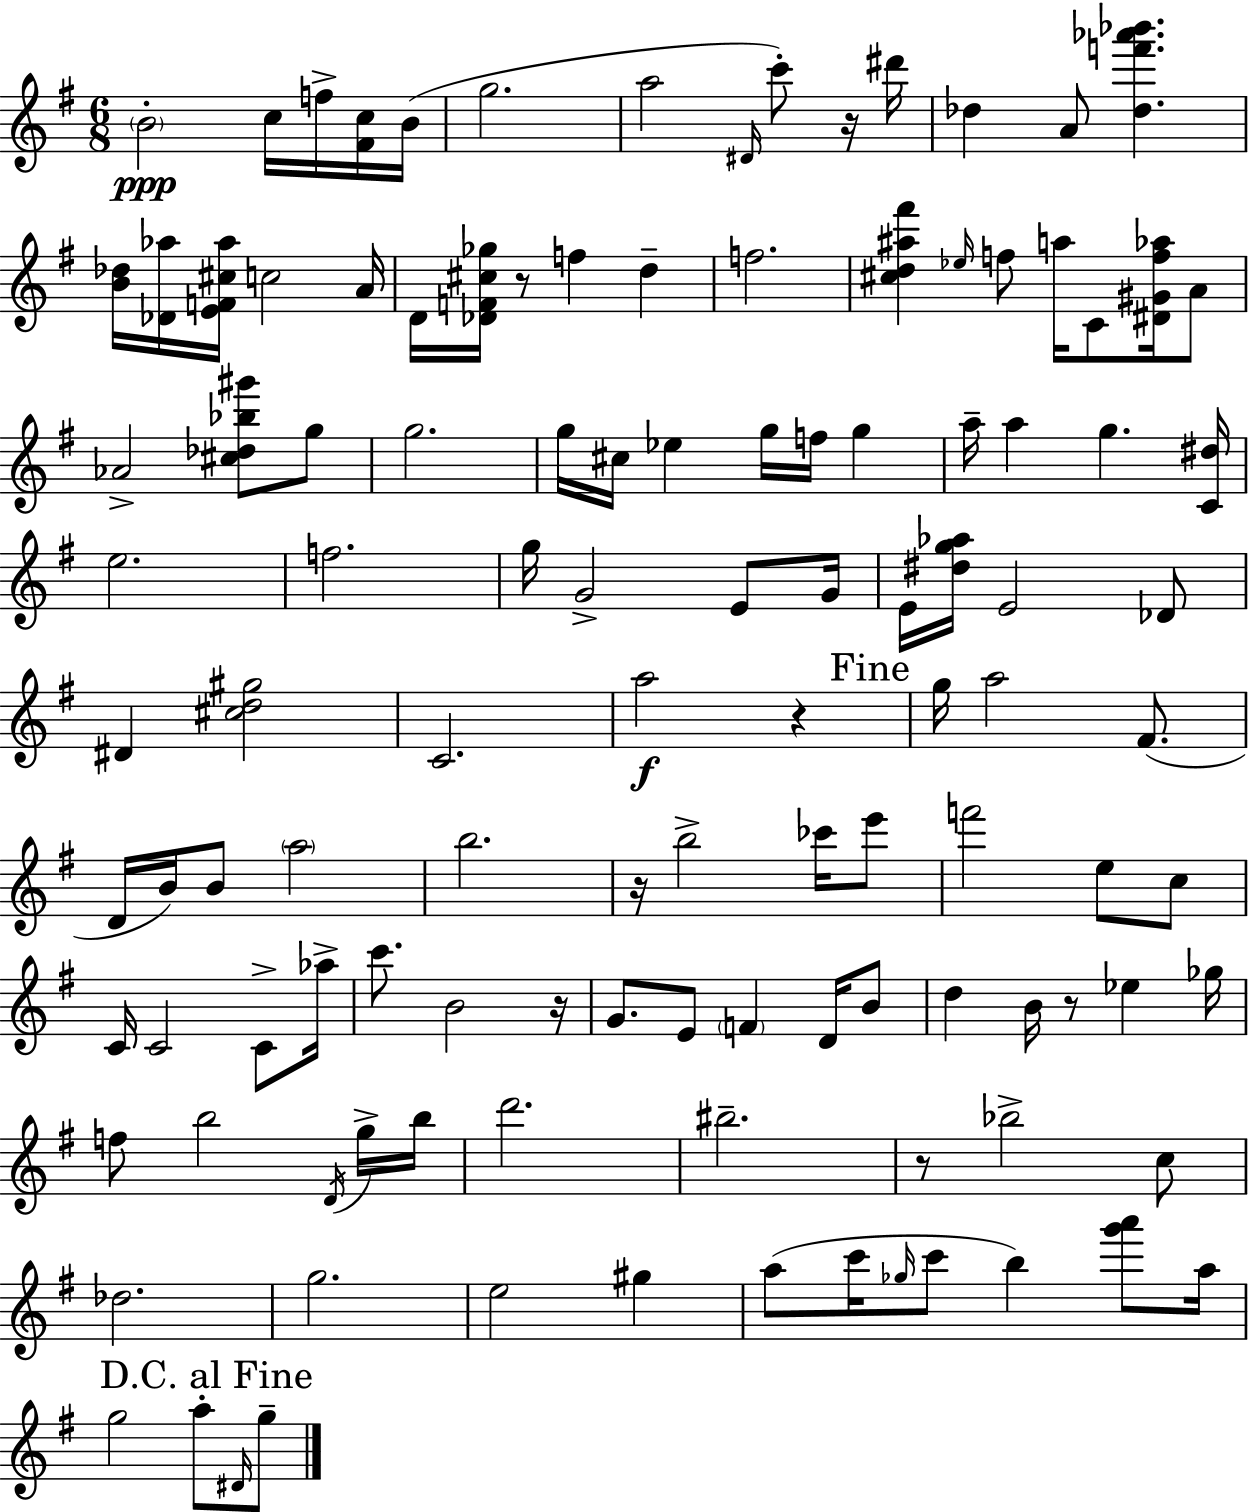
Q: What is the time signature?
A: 6/8